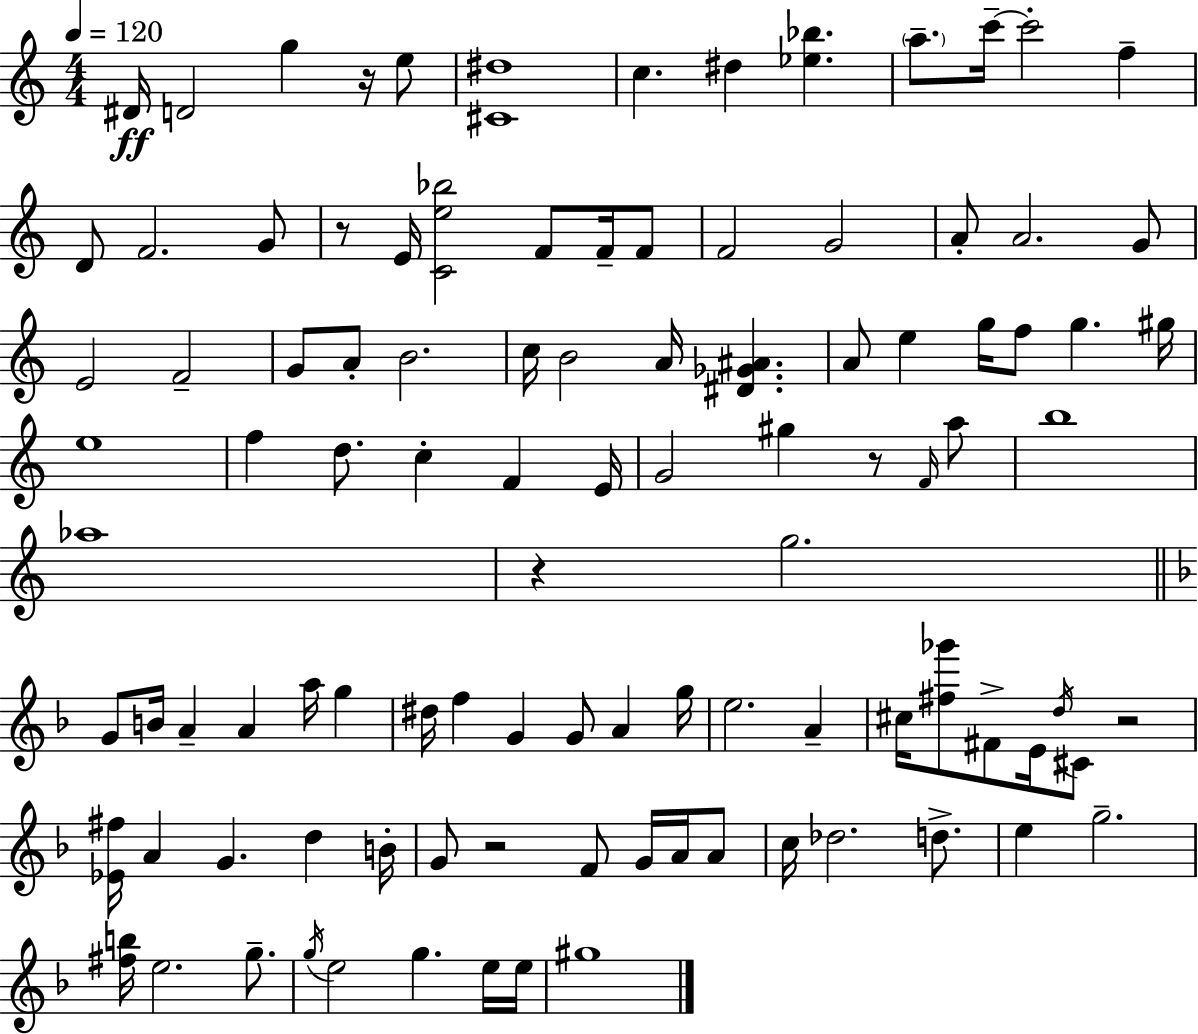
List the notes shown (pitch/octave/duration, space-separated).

D#4/s D4/h G5/q R/s E5/e [C#4,D#5]/w C5/q. D#5/q [Eb5,Bb5]/q. A5/e. C6/s C6/h F5/q D4/e F4/h. G4/e R/e E4/s [C4,E5,Bb5]/h F4/e F4/s F4/e F4/h G4/h A4/e A4/h. G4/e E4/h F4/h G4/e A4/e B4/h. C5/s B4/h A4/s [D#4,Gb4,A#4]/q. A4/e E5/q G5/s F5/e G5/q. G#5/s E5/w F5/q D5/e. C5/q F4/q E4/s G4/h G#5/q R/e {F4/s} A5/e B5/w Ab5/w R/q G5/h. G4/e B4/s A4/q A4/q A5/s G5/q D#5/s F5/q G4/q G4/e A4/q G5/s E5/h. A4/q C#5/s [F#5,Gb6]/e F#4/e E4/s {D5/s} C#4/e R/h [Eb4,F#5]/s A4/q G4/q. D5/q B4/s G4/e R/h F4/e G4/s A4/s A4/e C5/s Db5/h. D5/e. E5/q G5/h. [F#5,B5]/s E5/h. G5/e. {G5/s} E5/h G5/q. E5/s E5/s G#5/w